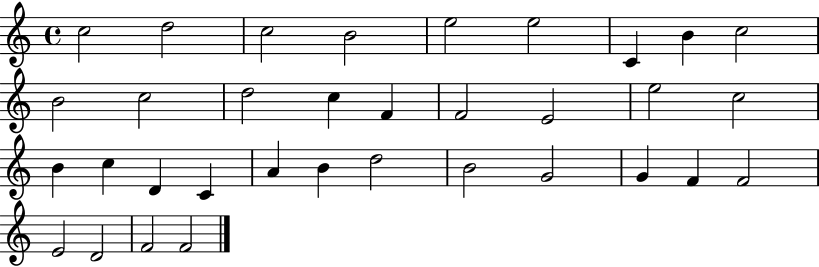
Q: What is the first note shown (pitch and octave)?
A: C5